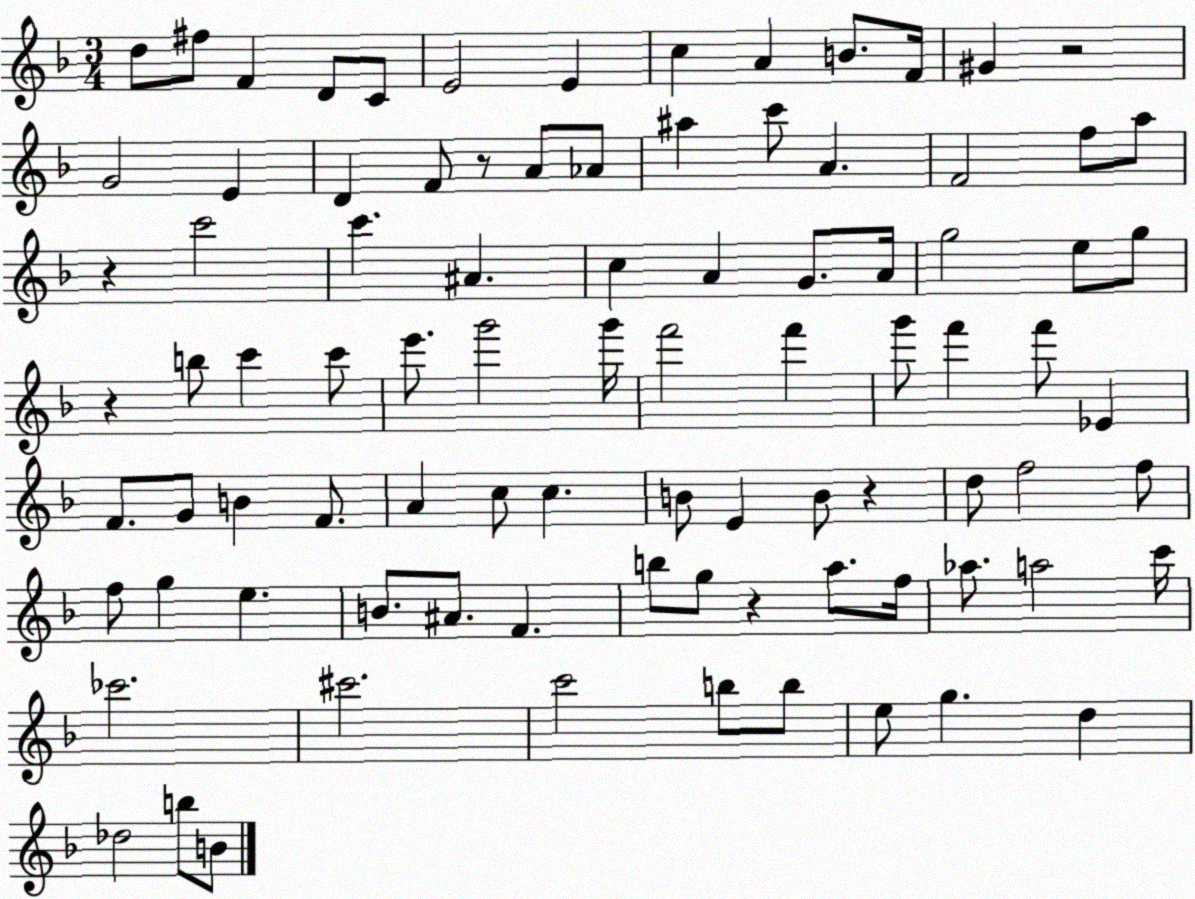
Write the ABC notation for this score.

X:1
T:
M:3/4
L:1/8
K:F
d ^f =F2 D C | E4 E2 | c2 A2 =B3/2 F/2 | ^G2 z4 |
G4 E2 | D2 F z A _A | ^a2 c' =A3 | F4 f a |
z2 c'4 | c'3 ^A3 | c2 A2 G3/2 A/2 | g4 e g |
z2 =b c'2 c' | e'3/2 g'4 g'/2 | f'4 f'2 | g' f'2 f' _E2 |
F3/2 G =B2 F3/2 | A2 c c3 | =B E2 =B z2 | d f4 f |
f g2 e3 | =B3/2 ^A3/2 F3 | =b g z2 a3/2 f/2 | _a3/2 =a4 c'/2 |
_c'6 | ^c'6 | c'4 =b =b | e g3 d2 |
_d4 =b =B |]